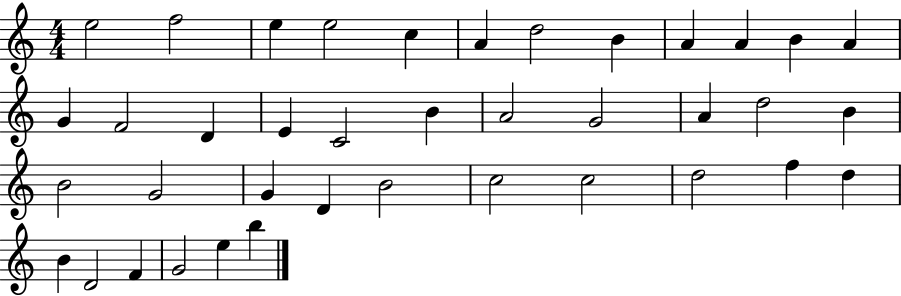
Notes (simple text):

E5/h F5/h E5/q E5/h C5/q A4/q D5/h B4/q A4/q A4/q B4/q A4/q G4/q F4/h D4/q E4/q C4/h B4/q A4/h G4/h A4/q D5/h B4/q B4/h G4/h G4/q D4/q B4/h C5/h C5/h D5/h F5/q D5/q B4/q D4/h F4/q G4/h E5/q B5/q